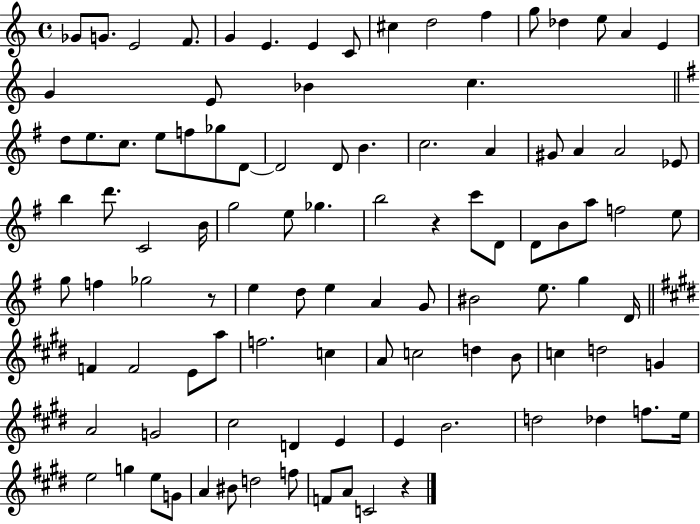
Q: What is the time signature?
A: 4/4